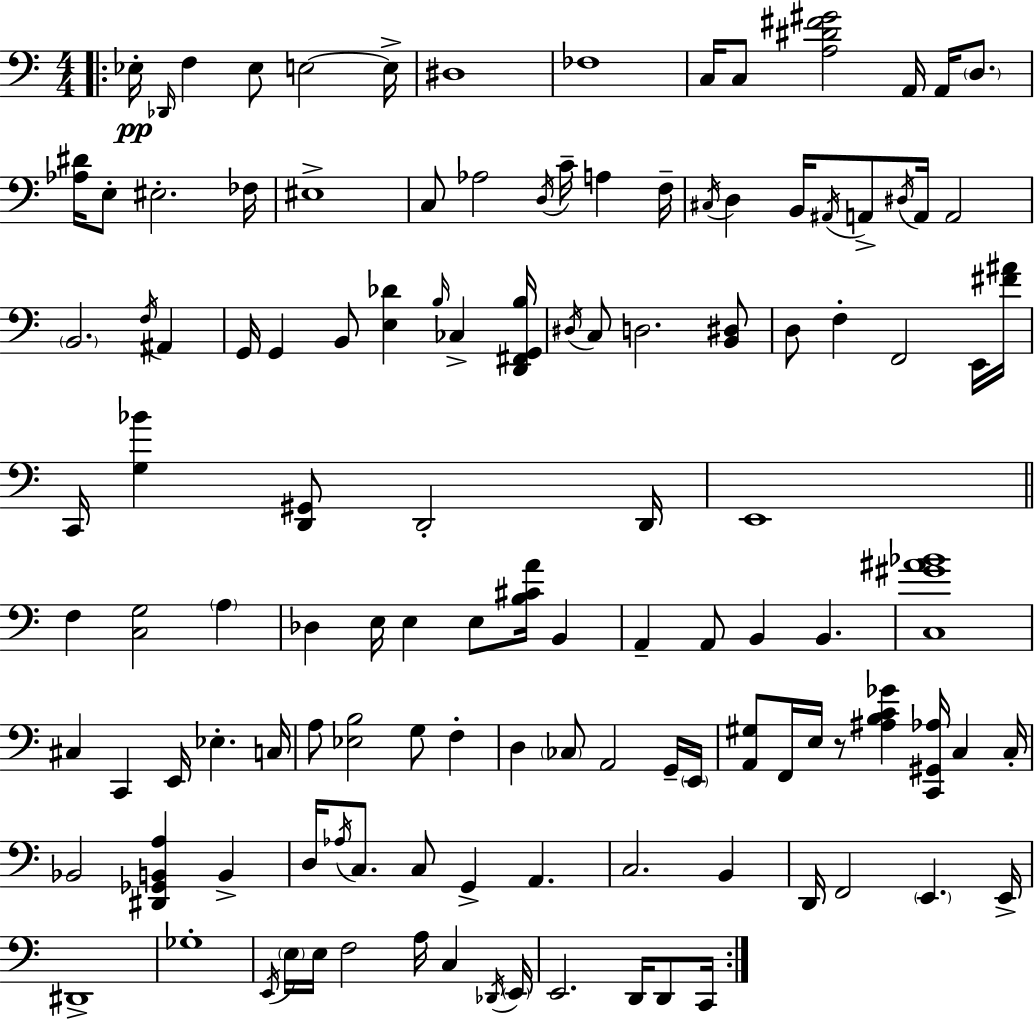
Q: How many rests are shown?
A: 1